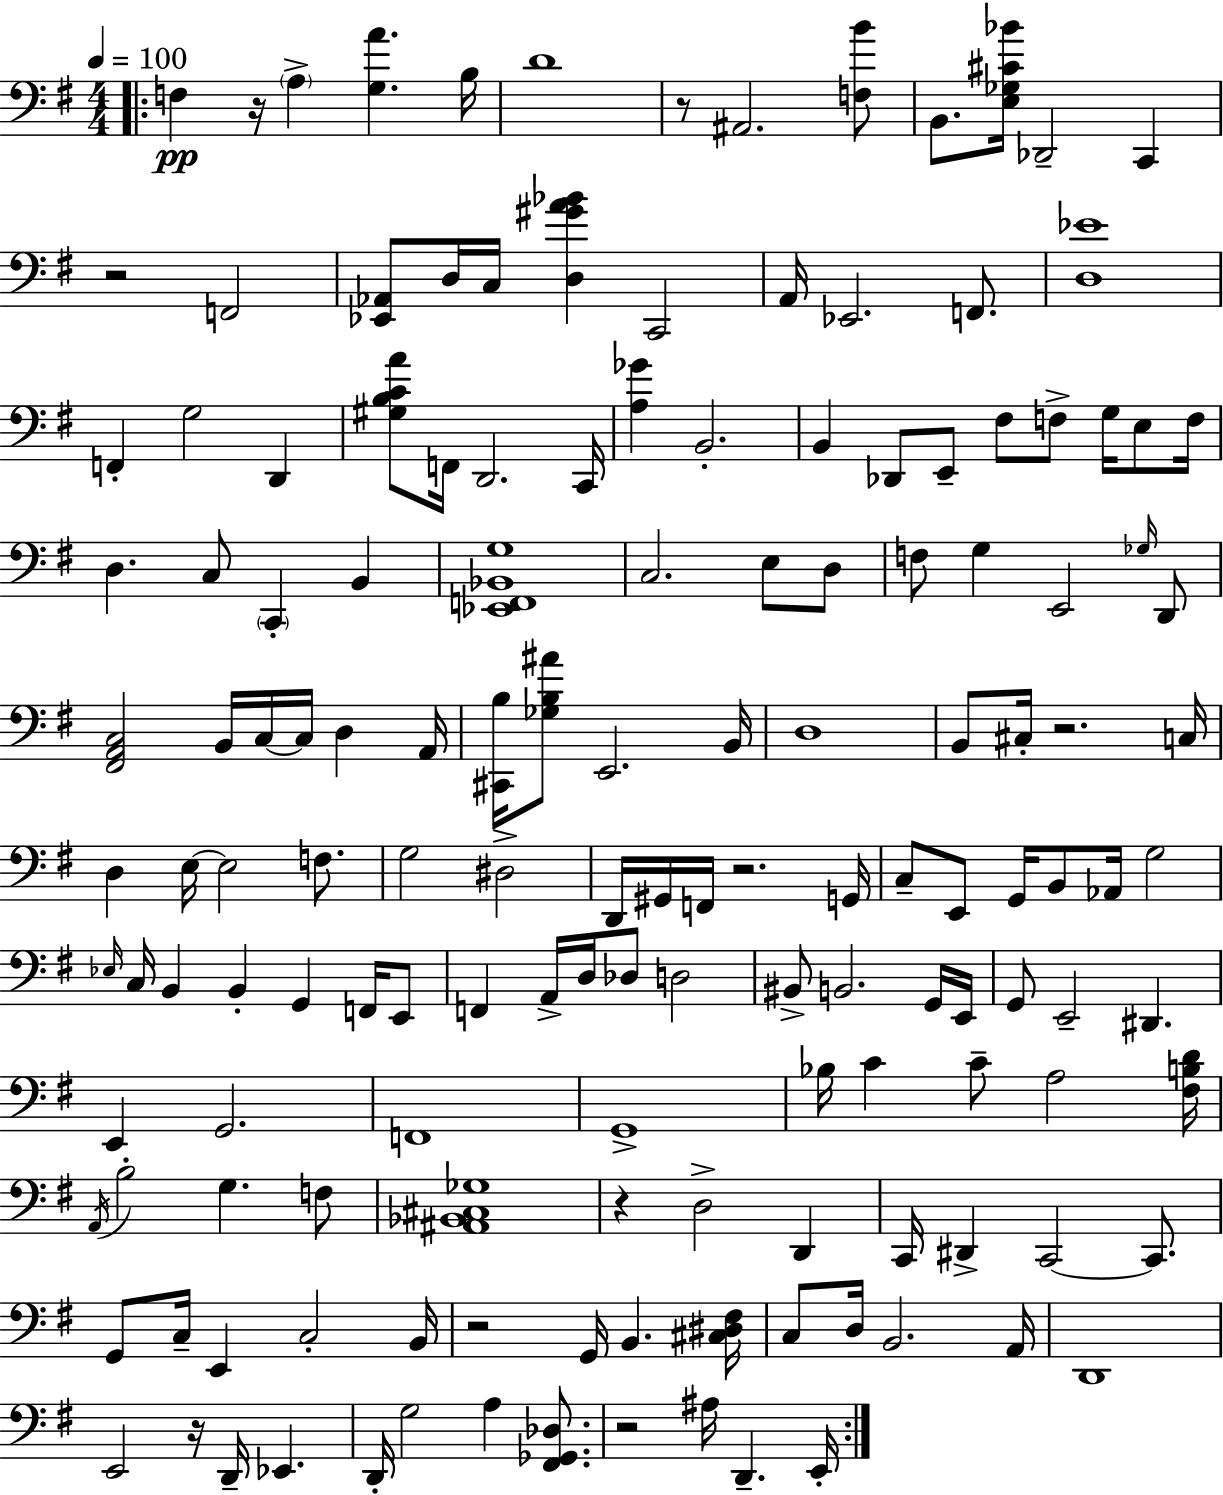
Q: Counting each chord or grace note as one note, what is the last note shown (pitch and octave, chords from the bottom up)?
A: E2